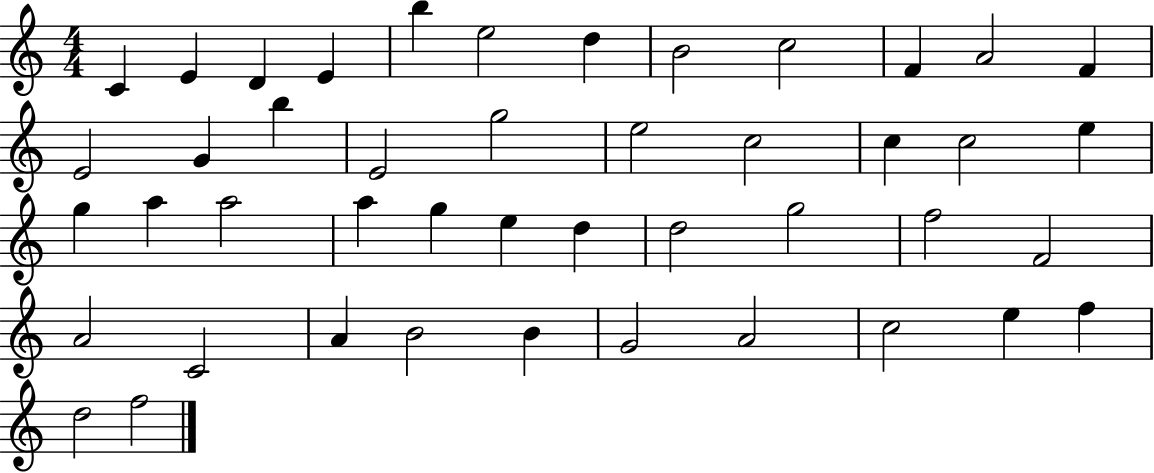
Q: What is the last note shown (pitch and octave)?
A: F5